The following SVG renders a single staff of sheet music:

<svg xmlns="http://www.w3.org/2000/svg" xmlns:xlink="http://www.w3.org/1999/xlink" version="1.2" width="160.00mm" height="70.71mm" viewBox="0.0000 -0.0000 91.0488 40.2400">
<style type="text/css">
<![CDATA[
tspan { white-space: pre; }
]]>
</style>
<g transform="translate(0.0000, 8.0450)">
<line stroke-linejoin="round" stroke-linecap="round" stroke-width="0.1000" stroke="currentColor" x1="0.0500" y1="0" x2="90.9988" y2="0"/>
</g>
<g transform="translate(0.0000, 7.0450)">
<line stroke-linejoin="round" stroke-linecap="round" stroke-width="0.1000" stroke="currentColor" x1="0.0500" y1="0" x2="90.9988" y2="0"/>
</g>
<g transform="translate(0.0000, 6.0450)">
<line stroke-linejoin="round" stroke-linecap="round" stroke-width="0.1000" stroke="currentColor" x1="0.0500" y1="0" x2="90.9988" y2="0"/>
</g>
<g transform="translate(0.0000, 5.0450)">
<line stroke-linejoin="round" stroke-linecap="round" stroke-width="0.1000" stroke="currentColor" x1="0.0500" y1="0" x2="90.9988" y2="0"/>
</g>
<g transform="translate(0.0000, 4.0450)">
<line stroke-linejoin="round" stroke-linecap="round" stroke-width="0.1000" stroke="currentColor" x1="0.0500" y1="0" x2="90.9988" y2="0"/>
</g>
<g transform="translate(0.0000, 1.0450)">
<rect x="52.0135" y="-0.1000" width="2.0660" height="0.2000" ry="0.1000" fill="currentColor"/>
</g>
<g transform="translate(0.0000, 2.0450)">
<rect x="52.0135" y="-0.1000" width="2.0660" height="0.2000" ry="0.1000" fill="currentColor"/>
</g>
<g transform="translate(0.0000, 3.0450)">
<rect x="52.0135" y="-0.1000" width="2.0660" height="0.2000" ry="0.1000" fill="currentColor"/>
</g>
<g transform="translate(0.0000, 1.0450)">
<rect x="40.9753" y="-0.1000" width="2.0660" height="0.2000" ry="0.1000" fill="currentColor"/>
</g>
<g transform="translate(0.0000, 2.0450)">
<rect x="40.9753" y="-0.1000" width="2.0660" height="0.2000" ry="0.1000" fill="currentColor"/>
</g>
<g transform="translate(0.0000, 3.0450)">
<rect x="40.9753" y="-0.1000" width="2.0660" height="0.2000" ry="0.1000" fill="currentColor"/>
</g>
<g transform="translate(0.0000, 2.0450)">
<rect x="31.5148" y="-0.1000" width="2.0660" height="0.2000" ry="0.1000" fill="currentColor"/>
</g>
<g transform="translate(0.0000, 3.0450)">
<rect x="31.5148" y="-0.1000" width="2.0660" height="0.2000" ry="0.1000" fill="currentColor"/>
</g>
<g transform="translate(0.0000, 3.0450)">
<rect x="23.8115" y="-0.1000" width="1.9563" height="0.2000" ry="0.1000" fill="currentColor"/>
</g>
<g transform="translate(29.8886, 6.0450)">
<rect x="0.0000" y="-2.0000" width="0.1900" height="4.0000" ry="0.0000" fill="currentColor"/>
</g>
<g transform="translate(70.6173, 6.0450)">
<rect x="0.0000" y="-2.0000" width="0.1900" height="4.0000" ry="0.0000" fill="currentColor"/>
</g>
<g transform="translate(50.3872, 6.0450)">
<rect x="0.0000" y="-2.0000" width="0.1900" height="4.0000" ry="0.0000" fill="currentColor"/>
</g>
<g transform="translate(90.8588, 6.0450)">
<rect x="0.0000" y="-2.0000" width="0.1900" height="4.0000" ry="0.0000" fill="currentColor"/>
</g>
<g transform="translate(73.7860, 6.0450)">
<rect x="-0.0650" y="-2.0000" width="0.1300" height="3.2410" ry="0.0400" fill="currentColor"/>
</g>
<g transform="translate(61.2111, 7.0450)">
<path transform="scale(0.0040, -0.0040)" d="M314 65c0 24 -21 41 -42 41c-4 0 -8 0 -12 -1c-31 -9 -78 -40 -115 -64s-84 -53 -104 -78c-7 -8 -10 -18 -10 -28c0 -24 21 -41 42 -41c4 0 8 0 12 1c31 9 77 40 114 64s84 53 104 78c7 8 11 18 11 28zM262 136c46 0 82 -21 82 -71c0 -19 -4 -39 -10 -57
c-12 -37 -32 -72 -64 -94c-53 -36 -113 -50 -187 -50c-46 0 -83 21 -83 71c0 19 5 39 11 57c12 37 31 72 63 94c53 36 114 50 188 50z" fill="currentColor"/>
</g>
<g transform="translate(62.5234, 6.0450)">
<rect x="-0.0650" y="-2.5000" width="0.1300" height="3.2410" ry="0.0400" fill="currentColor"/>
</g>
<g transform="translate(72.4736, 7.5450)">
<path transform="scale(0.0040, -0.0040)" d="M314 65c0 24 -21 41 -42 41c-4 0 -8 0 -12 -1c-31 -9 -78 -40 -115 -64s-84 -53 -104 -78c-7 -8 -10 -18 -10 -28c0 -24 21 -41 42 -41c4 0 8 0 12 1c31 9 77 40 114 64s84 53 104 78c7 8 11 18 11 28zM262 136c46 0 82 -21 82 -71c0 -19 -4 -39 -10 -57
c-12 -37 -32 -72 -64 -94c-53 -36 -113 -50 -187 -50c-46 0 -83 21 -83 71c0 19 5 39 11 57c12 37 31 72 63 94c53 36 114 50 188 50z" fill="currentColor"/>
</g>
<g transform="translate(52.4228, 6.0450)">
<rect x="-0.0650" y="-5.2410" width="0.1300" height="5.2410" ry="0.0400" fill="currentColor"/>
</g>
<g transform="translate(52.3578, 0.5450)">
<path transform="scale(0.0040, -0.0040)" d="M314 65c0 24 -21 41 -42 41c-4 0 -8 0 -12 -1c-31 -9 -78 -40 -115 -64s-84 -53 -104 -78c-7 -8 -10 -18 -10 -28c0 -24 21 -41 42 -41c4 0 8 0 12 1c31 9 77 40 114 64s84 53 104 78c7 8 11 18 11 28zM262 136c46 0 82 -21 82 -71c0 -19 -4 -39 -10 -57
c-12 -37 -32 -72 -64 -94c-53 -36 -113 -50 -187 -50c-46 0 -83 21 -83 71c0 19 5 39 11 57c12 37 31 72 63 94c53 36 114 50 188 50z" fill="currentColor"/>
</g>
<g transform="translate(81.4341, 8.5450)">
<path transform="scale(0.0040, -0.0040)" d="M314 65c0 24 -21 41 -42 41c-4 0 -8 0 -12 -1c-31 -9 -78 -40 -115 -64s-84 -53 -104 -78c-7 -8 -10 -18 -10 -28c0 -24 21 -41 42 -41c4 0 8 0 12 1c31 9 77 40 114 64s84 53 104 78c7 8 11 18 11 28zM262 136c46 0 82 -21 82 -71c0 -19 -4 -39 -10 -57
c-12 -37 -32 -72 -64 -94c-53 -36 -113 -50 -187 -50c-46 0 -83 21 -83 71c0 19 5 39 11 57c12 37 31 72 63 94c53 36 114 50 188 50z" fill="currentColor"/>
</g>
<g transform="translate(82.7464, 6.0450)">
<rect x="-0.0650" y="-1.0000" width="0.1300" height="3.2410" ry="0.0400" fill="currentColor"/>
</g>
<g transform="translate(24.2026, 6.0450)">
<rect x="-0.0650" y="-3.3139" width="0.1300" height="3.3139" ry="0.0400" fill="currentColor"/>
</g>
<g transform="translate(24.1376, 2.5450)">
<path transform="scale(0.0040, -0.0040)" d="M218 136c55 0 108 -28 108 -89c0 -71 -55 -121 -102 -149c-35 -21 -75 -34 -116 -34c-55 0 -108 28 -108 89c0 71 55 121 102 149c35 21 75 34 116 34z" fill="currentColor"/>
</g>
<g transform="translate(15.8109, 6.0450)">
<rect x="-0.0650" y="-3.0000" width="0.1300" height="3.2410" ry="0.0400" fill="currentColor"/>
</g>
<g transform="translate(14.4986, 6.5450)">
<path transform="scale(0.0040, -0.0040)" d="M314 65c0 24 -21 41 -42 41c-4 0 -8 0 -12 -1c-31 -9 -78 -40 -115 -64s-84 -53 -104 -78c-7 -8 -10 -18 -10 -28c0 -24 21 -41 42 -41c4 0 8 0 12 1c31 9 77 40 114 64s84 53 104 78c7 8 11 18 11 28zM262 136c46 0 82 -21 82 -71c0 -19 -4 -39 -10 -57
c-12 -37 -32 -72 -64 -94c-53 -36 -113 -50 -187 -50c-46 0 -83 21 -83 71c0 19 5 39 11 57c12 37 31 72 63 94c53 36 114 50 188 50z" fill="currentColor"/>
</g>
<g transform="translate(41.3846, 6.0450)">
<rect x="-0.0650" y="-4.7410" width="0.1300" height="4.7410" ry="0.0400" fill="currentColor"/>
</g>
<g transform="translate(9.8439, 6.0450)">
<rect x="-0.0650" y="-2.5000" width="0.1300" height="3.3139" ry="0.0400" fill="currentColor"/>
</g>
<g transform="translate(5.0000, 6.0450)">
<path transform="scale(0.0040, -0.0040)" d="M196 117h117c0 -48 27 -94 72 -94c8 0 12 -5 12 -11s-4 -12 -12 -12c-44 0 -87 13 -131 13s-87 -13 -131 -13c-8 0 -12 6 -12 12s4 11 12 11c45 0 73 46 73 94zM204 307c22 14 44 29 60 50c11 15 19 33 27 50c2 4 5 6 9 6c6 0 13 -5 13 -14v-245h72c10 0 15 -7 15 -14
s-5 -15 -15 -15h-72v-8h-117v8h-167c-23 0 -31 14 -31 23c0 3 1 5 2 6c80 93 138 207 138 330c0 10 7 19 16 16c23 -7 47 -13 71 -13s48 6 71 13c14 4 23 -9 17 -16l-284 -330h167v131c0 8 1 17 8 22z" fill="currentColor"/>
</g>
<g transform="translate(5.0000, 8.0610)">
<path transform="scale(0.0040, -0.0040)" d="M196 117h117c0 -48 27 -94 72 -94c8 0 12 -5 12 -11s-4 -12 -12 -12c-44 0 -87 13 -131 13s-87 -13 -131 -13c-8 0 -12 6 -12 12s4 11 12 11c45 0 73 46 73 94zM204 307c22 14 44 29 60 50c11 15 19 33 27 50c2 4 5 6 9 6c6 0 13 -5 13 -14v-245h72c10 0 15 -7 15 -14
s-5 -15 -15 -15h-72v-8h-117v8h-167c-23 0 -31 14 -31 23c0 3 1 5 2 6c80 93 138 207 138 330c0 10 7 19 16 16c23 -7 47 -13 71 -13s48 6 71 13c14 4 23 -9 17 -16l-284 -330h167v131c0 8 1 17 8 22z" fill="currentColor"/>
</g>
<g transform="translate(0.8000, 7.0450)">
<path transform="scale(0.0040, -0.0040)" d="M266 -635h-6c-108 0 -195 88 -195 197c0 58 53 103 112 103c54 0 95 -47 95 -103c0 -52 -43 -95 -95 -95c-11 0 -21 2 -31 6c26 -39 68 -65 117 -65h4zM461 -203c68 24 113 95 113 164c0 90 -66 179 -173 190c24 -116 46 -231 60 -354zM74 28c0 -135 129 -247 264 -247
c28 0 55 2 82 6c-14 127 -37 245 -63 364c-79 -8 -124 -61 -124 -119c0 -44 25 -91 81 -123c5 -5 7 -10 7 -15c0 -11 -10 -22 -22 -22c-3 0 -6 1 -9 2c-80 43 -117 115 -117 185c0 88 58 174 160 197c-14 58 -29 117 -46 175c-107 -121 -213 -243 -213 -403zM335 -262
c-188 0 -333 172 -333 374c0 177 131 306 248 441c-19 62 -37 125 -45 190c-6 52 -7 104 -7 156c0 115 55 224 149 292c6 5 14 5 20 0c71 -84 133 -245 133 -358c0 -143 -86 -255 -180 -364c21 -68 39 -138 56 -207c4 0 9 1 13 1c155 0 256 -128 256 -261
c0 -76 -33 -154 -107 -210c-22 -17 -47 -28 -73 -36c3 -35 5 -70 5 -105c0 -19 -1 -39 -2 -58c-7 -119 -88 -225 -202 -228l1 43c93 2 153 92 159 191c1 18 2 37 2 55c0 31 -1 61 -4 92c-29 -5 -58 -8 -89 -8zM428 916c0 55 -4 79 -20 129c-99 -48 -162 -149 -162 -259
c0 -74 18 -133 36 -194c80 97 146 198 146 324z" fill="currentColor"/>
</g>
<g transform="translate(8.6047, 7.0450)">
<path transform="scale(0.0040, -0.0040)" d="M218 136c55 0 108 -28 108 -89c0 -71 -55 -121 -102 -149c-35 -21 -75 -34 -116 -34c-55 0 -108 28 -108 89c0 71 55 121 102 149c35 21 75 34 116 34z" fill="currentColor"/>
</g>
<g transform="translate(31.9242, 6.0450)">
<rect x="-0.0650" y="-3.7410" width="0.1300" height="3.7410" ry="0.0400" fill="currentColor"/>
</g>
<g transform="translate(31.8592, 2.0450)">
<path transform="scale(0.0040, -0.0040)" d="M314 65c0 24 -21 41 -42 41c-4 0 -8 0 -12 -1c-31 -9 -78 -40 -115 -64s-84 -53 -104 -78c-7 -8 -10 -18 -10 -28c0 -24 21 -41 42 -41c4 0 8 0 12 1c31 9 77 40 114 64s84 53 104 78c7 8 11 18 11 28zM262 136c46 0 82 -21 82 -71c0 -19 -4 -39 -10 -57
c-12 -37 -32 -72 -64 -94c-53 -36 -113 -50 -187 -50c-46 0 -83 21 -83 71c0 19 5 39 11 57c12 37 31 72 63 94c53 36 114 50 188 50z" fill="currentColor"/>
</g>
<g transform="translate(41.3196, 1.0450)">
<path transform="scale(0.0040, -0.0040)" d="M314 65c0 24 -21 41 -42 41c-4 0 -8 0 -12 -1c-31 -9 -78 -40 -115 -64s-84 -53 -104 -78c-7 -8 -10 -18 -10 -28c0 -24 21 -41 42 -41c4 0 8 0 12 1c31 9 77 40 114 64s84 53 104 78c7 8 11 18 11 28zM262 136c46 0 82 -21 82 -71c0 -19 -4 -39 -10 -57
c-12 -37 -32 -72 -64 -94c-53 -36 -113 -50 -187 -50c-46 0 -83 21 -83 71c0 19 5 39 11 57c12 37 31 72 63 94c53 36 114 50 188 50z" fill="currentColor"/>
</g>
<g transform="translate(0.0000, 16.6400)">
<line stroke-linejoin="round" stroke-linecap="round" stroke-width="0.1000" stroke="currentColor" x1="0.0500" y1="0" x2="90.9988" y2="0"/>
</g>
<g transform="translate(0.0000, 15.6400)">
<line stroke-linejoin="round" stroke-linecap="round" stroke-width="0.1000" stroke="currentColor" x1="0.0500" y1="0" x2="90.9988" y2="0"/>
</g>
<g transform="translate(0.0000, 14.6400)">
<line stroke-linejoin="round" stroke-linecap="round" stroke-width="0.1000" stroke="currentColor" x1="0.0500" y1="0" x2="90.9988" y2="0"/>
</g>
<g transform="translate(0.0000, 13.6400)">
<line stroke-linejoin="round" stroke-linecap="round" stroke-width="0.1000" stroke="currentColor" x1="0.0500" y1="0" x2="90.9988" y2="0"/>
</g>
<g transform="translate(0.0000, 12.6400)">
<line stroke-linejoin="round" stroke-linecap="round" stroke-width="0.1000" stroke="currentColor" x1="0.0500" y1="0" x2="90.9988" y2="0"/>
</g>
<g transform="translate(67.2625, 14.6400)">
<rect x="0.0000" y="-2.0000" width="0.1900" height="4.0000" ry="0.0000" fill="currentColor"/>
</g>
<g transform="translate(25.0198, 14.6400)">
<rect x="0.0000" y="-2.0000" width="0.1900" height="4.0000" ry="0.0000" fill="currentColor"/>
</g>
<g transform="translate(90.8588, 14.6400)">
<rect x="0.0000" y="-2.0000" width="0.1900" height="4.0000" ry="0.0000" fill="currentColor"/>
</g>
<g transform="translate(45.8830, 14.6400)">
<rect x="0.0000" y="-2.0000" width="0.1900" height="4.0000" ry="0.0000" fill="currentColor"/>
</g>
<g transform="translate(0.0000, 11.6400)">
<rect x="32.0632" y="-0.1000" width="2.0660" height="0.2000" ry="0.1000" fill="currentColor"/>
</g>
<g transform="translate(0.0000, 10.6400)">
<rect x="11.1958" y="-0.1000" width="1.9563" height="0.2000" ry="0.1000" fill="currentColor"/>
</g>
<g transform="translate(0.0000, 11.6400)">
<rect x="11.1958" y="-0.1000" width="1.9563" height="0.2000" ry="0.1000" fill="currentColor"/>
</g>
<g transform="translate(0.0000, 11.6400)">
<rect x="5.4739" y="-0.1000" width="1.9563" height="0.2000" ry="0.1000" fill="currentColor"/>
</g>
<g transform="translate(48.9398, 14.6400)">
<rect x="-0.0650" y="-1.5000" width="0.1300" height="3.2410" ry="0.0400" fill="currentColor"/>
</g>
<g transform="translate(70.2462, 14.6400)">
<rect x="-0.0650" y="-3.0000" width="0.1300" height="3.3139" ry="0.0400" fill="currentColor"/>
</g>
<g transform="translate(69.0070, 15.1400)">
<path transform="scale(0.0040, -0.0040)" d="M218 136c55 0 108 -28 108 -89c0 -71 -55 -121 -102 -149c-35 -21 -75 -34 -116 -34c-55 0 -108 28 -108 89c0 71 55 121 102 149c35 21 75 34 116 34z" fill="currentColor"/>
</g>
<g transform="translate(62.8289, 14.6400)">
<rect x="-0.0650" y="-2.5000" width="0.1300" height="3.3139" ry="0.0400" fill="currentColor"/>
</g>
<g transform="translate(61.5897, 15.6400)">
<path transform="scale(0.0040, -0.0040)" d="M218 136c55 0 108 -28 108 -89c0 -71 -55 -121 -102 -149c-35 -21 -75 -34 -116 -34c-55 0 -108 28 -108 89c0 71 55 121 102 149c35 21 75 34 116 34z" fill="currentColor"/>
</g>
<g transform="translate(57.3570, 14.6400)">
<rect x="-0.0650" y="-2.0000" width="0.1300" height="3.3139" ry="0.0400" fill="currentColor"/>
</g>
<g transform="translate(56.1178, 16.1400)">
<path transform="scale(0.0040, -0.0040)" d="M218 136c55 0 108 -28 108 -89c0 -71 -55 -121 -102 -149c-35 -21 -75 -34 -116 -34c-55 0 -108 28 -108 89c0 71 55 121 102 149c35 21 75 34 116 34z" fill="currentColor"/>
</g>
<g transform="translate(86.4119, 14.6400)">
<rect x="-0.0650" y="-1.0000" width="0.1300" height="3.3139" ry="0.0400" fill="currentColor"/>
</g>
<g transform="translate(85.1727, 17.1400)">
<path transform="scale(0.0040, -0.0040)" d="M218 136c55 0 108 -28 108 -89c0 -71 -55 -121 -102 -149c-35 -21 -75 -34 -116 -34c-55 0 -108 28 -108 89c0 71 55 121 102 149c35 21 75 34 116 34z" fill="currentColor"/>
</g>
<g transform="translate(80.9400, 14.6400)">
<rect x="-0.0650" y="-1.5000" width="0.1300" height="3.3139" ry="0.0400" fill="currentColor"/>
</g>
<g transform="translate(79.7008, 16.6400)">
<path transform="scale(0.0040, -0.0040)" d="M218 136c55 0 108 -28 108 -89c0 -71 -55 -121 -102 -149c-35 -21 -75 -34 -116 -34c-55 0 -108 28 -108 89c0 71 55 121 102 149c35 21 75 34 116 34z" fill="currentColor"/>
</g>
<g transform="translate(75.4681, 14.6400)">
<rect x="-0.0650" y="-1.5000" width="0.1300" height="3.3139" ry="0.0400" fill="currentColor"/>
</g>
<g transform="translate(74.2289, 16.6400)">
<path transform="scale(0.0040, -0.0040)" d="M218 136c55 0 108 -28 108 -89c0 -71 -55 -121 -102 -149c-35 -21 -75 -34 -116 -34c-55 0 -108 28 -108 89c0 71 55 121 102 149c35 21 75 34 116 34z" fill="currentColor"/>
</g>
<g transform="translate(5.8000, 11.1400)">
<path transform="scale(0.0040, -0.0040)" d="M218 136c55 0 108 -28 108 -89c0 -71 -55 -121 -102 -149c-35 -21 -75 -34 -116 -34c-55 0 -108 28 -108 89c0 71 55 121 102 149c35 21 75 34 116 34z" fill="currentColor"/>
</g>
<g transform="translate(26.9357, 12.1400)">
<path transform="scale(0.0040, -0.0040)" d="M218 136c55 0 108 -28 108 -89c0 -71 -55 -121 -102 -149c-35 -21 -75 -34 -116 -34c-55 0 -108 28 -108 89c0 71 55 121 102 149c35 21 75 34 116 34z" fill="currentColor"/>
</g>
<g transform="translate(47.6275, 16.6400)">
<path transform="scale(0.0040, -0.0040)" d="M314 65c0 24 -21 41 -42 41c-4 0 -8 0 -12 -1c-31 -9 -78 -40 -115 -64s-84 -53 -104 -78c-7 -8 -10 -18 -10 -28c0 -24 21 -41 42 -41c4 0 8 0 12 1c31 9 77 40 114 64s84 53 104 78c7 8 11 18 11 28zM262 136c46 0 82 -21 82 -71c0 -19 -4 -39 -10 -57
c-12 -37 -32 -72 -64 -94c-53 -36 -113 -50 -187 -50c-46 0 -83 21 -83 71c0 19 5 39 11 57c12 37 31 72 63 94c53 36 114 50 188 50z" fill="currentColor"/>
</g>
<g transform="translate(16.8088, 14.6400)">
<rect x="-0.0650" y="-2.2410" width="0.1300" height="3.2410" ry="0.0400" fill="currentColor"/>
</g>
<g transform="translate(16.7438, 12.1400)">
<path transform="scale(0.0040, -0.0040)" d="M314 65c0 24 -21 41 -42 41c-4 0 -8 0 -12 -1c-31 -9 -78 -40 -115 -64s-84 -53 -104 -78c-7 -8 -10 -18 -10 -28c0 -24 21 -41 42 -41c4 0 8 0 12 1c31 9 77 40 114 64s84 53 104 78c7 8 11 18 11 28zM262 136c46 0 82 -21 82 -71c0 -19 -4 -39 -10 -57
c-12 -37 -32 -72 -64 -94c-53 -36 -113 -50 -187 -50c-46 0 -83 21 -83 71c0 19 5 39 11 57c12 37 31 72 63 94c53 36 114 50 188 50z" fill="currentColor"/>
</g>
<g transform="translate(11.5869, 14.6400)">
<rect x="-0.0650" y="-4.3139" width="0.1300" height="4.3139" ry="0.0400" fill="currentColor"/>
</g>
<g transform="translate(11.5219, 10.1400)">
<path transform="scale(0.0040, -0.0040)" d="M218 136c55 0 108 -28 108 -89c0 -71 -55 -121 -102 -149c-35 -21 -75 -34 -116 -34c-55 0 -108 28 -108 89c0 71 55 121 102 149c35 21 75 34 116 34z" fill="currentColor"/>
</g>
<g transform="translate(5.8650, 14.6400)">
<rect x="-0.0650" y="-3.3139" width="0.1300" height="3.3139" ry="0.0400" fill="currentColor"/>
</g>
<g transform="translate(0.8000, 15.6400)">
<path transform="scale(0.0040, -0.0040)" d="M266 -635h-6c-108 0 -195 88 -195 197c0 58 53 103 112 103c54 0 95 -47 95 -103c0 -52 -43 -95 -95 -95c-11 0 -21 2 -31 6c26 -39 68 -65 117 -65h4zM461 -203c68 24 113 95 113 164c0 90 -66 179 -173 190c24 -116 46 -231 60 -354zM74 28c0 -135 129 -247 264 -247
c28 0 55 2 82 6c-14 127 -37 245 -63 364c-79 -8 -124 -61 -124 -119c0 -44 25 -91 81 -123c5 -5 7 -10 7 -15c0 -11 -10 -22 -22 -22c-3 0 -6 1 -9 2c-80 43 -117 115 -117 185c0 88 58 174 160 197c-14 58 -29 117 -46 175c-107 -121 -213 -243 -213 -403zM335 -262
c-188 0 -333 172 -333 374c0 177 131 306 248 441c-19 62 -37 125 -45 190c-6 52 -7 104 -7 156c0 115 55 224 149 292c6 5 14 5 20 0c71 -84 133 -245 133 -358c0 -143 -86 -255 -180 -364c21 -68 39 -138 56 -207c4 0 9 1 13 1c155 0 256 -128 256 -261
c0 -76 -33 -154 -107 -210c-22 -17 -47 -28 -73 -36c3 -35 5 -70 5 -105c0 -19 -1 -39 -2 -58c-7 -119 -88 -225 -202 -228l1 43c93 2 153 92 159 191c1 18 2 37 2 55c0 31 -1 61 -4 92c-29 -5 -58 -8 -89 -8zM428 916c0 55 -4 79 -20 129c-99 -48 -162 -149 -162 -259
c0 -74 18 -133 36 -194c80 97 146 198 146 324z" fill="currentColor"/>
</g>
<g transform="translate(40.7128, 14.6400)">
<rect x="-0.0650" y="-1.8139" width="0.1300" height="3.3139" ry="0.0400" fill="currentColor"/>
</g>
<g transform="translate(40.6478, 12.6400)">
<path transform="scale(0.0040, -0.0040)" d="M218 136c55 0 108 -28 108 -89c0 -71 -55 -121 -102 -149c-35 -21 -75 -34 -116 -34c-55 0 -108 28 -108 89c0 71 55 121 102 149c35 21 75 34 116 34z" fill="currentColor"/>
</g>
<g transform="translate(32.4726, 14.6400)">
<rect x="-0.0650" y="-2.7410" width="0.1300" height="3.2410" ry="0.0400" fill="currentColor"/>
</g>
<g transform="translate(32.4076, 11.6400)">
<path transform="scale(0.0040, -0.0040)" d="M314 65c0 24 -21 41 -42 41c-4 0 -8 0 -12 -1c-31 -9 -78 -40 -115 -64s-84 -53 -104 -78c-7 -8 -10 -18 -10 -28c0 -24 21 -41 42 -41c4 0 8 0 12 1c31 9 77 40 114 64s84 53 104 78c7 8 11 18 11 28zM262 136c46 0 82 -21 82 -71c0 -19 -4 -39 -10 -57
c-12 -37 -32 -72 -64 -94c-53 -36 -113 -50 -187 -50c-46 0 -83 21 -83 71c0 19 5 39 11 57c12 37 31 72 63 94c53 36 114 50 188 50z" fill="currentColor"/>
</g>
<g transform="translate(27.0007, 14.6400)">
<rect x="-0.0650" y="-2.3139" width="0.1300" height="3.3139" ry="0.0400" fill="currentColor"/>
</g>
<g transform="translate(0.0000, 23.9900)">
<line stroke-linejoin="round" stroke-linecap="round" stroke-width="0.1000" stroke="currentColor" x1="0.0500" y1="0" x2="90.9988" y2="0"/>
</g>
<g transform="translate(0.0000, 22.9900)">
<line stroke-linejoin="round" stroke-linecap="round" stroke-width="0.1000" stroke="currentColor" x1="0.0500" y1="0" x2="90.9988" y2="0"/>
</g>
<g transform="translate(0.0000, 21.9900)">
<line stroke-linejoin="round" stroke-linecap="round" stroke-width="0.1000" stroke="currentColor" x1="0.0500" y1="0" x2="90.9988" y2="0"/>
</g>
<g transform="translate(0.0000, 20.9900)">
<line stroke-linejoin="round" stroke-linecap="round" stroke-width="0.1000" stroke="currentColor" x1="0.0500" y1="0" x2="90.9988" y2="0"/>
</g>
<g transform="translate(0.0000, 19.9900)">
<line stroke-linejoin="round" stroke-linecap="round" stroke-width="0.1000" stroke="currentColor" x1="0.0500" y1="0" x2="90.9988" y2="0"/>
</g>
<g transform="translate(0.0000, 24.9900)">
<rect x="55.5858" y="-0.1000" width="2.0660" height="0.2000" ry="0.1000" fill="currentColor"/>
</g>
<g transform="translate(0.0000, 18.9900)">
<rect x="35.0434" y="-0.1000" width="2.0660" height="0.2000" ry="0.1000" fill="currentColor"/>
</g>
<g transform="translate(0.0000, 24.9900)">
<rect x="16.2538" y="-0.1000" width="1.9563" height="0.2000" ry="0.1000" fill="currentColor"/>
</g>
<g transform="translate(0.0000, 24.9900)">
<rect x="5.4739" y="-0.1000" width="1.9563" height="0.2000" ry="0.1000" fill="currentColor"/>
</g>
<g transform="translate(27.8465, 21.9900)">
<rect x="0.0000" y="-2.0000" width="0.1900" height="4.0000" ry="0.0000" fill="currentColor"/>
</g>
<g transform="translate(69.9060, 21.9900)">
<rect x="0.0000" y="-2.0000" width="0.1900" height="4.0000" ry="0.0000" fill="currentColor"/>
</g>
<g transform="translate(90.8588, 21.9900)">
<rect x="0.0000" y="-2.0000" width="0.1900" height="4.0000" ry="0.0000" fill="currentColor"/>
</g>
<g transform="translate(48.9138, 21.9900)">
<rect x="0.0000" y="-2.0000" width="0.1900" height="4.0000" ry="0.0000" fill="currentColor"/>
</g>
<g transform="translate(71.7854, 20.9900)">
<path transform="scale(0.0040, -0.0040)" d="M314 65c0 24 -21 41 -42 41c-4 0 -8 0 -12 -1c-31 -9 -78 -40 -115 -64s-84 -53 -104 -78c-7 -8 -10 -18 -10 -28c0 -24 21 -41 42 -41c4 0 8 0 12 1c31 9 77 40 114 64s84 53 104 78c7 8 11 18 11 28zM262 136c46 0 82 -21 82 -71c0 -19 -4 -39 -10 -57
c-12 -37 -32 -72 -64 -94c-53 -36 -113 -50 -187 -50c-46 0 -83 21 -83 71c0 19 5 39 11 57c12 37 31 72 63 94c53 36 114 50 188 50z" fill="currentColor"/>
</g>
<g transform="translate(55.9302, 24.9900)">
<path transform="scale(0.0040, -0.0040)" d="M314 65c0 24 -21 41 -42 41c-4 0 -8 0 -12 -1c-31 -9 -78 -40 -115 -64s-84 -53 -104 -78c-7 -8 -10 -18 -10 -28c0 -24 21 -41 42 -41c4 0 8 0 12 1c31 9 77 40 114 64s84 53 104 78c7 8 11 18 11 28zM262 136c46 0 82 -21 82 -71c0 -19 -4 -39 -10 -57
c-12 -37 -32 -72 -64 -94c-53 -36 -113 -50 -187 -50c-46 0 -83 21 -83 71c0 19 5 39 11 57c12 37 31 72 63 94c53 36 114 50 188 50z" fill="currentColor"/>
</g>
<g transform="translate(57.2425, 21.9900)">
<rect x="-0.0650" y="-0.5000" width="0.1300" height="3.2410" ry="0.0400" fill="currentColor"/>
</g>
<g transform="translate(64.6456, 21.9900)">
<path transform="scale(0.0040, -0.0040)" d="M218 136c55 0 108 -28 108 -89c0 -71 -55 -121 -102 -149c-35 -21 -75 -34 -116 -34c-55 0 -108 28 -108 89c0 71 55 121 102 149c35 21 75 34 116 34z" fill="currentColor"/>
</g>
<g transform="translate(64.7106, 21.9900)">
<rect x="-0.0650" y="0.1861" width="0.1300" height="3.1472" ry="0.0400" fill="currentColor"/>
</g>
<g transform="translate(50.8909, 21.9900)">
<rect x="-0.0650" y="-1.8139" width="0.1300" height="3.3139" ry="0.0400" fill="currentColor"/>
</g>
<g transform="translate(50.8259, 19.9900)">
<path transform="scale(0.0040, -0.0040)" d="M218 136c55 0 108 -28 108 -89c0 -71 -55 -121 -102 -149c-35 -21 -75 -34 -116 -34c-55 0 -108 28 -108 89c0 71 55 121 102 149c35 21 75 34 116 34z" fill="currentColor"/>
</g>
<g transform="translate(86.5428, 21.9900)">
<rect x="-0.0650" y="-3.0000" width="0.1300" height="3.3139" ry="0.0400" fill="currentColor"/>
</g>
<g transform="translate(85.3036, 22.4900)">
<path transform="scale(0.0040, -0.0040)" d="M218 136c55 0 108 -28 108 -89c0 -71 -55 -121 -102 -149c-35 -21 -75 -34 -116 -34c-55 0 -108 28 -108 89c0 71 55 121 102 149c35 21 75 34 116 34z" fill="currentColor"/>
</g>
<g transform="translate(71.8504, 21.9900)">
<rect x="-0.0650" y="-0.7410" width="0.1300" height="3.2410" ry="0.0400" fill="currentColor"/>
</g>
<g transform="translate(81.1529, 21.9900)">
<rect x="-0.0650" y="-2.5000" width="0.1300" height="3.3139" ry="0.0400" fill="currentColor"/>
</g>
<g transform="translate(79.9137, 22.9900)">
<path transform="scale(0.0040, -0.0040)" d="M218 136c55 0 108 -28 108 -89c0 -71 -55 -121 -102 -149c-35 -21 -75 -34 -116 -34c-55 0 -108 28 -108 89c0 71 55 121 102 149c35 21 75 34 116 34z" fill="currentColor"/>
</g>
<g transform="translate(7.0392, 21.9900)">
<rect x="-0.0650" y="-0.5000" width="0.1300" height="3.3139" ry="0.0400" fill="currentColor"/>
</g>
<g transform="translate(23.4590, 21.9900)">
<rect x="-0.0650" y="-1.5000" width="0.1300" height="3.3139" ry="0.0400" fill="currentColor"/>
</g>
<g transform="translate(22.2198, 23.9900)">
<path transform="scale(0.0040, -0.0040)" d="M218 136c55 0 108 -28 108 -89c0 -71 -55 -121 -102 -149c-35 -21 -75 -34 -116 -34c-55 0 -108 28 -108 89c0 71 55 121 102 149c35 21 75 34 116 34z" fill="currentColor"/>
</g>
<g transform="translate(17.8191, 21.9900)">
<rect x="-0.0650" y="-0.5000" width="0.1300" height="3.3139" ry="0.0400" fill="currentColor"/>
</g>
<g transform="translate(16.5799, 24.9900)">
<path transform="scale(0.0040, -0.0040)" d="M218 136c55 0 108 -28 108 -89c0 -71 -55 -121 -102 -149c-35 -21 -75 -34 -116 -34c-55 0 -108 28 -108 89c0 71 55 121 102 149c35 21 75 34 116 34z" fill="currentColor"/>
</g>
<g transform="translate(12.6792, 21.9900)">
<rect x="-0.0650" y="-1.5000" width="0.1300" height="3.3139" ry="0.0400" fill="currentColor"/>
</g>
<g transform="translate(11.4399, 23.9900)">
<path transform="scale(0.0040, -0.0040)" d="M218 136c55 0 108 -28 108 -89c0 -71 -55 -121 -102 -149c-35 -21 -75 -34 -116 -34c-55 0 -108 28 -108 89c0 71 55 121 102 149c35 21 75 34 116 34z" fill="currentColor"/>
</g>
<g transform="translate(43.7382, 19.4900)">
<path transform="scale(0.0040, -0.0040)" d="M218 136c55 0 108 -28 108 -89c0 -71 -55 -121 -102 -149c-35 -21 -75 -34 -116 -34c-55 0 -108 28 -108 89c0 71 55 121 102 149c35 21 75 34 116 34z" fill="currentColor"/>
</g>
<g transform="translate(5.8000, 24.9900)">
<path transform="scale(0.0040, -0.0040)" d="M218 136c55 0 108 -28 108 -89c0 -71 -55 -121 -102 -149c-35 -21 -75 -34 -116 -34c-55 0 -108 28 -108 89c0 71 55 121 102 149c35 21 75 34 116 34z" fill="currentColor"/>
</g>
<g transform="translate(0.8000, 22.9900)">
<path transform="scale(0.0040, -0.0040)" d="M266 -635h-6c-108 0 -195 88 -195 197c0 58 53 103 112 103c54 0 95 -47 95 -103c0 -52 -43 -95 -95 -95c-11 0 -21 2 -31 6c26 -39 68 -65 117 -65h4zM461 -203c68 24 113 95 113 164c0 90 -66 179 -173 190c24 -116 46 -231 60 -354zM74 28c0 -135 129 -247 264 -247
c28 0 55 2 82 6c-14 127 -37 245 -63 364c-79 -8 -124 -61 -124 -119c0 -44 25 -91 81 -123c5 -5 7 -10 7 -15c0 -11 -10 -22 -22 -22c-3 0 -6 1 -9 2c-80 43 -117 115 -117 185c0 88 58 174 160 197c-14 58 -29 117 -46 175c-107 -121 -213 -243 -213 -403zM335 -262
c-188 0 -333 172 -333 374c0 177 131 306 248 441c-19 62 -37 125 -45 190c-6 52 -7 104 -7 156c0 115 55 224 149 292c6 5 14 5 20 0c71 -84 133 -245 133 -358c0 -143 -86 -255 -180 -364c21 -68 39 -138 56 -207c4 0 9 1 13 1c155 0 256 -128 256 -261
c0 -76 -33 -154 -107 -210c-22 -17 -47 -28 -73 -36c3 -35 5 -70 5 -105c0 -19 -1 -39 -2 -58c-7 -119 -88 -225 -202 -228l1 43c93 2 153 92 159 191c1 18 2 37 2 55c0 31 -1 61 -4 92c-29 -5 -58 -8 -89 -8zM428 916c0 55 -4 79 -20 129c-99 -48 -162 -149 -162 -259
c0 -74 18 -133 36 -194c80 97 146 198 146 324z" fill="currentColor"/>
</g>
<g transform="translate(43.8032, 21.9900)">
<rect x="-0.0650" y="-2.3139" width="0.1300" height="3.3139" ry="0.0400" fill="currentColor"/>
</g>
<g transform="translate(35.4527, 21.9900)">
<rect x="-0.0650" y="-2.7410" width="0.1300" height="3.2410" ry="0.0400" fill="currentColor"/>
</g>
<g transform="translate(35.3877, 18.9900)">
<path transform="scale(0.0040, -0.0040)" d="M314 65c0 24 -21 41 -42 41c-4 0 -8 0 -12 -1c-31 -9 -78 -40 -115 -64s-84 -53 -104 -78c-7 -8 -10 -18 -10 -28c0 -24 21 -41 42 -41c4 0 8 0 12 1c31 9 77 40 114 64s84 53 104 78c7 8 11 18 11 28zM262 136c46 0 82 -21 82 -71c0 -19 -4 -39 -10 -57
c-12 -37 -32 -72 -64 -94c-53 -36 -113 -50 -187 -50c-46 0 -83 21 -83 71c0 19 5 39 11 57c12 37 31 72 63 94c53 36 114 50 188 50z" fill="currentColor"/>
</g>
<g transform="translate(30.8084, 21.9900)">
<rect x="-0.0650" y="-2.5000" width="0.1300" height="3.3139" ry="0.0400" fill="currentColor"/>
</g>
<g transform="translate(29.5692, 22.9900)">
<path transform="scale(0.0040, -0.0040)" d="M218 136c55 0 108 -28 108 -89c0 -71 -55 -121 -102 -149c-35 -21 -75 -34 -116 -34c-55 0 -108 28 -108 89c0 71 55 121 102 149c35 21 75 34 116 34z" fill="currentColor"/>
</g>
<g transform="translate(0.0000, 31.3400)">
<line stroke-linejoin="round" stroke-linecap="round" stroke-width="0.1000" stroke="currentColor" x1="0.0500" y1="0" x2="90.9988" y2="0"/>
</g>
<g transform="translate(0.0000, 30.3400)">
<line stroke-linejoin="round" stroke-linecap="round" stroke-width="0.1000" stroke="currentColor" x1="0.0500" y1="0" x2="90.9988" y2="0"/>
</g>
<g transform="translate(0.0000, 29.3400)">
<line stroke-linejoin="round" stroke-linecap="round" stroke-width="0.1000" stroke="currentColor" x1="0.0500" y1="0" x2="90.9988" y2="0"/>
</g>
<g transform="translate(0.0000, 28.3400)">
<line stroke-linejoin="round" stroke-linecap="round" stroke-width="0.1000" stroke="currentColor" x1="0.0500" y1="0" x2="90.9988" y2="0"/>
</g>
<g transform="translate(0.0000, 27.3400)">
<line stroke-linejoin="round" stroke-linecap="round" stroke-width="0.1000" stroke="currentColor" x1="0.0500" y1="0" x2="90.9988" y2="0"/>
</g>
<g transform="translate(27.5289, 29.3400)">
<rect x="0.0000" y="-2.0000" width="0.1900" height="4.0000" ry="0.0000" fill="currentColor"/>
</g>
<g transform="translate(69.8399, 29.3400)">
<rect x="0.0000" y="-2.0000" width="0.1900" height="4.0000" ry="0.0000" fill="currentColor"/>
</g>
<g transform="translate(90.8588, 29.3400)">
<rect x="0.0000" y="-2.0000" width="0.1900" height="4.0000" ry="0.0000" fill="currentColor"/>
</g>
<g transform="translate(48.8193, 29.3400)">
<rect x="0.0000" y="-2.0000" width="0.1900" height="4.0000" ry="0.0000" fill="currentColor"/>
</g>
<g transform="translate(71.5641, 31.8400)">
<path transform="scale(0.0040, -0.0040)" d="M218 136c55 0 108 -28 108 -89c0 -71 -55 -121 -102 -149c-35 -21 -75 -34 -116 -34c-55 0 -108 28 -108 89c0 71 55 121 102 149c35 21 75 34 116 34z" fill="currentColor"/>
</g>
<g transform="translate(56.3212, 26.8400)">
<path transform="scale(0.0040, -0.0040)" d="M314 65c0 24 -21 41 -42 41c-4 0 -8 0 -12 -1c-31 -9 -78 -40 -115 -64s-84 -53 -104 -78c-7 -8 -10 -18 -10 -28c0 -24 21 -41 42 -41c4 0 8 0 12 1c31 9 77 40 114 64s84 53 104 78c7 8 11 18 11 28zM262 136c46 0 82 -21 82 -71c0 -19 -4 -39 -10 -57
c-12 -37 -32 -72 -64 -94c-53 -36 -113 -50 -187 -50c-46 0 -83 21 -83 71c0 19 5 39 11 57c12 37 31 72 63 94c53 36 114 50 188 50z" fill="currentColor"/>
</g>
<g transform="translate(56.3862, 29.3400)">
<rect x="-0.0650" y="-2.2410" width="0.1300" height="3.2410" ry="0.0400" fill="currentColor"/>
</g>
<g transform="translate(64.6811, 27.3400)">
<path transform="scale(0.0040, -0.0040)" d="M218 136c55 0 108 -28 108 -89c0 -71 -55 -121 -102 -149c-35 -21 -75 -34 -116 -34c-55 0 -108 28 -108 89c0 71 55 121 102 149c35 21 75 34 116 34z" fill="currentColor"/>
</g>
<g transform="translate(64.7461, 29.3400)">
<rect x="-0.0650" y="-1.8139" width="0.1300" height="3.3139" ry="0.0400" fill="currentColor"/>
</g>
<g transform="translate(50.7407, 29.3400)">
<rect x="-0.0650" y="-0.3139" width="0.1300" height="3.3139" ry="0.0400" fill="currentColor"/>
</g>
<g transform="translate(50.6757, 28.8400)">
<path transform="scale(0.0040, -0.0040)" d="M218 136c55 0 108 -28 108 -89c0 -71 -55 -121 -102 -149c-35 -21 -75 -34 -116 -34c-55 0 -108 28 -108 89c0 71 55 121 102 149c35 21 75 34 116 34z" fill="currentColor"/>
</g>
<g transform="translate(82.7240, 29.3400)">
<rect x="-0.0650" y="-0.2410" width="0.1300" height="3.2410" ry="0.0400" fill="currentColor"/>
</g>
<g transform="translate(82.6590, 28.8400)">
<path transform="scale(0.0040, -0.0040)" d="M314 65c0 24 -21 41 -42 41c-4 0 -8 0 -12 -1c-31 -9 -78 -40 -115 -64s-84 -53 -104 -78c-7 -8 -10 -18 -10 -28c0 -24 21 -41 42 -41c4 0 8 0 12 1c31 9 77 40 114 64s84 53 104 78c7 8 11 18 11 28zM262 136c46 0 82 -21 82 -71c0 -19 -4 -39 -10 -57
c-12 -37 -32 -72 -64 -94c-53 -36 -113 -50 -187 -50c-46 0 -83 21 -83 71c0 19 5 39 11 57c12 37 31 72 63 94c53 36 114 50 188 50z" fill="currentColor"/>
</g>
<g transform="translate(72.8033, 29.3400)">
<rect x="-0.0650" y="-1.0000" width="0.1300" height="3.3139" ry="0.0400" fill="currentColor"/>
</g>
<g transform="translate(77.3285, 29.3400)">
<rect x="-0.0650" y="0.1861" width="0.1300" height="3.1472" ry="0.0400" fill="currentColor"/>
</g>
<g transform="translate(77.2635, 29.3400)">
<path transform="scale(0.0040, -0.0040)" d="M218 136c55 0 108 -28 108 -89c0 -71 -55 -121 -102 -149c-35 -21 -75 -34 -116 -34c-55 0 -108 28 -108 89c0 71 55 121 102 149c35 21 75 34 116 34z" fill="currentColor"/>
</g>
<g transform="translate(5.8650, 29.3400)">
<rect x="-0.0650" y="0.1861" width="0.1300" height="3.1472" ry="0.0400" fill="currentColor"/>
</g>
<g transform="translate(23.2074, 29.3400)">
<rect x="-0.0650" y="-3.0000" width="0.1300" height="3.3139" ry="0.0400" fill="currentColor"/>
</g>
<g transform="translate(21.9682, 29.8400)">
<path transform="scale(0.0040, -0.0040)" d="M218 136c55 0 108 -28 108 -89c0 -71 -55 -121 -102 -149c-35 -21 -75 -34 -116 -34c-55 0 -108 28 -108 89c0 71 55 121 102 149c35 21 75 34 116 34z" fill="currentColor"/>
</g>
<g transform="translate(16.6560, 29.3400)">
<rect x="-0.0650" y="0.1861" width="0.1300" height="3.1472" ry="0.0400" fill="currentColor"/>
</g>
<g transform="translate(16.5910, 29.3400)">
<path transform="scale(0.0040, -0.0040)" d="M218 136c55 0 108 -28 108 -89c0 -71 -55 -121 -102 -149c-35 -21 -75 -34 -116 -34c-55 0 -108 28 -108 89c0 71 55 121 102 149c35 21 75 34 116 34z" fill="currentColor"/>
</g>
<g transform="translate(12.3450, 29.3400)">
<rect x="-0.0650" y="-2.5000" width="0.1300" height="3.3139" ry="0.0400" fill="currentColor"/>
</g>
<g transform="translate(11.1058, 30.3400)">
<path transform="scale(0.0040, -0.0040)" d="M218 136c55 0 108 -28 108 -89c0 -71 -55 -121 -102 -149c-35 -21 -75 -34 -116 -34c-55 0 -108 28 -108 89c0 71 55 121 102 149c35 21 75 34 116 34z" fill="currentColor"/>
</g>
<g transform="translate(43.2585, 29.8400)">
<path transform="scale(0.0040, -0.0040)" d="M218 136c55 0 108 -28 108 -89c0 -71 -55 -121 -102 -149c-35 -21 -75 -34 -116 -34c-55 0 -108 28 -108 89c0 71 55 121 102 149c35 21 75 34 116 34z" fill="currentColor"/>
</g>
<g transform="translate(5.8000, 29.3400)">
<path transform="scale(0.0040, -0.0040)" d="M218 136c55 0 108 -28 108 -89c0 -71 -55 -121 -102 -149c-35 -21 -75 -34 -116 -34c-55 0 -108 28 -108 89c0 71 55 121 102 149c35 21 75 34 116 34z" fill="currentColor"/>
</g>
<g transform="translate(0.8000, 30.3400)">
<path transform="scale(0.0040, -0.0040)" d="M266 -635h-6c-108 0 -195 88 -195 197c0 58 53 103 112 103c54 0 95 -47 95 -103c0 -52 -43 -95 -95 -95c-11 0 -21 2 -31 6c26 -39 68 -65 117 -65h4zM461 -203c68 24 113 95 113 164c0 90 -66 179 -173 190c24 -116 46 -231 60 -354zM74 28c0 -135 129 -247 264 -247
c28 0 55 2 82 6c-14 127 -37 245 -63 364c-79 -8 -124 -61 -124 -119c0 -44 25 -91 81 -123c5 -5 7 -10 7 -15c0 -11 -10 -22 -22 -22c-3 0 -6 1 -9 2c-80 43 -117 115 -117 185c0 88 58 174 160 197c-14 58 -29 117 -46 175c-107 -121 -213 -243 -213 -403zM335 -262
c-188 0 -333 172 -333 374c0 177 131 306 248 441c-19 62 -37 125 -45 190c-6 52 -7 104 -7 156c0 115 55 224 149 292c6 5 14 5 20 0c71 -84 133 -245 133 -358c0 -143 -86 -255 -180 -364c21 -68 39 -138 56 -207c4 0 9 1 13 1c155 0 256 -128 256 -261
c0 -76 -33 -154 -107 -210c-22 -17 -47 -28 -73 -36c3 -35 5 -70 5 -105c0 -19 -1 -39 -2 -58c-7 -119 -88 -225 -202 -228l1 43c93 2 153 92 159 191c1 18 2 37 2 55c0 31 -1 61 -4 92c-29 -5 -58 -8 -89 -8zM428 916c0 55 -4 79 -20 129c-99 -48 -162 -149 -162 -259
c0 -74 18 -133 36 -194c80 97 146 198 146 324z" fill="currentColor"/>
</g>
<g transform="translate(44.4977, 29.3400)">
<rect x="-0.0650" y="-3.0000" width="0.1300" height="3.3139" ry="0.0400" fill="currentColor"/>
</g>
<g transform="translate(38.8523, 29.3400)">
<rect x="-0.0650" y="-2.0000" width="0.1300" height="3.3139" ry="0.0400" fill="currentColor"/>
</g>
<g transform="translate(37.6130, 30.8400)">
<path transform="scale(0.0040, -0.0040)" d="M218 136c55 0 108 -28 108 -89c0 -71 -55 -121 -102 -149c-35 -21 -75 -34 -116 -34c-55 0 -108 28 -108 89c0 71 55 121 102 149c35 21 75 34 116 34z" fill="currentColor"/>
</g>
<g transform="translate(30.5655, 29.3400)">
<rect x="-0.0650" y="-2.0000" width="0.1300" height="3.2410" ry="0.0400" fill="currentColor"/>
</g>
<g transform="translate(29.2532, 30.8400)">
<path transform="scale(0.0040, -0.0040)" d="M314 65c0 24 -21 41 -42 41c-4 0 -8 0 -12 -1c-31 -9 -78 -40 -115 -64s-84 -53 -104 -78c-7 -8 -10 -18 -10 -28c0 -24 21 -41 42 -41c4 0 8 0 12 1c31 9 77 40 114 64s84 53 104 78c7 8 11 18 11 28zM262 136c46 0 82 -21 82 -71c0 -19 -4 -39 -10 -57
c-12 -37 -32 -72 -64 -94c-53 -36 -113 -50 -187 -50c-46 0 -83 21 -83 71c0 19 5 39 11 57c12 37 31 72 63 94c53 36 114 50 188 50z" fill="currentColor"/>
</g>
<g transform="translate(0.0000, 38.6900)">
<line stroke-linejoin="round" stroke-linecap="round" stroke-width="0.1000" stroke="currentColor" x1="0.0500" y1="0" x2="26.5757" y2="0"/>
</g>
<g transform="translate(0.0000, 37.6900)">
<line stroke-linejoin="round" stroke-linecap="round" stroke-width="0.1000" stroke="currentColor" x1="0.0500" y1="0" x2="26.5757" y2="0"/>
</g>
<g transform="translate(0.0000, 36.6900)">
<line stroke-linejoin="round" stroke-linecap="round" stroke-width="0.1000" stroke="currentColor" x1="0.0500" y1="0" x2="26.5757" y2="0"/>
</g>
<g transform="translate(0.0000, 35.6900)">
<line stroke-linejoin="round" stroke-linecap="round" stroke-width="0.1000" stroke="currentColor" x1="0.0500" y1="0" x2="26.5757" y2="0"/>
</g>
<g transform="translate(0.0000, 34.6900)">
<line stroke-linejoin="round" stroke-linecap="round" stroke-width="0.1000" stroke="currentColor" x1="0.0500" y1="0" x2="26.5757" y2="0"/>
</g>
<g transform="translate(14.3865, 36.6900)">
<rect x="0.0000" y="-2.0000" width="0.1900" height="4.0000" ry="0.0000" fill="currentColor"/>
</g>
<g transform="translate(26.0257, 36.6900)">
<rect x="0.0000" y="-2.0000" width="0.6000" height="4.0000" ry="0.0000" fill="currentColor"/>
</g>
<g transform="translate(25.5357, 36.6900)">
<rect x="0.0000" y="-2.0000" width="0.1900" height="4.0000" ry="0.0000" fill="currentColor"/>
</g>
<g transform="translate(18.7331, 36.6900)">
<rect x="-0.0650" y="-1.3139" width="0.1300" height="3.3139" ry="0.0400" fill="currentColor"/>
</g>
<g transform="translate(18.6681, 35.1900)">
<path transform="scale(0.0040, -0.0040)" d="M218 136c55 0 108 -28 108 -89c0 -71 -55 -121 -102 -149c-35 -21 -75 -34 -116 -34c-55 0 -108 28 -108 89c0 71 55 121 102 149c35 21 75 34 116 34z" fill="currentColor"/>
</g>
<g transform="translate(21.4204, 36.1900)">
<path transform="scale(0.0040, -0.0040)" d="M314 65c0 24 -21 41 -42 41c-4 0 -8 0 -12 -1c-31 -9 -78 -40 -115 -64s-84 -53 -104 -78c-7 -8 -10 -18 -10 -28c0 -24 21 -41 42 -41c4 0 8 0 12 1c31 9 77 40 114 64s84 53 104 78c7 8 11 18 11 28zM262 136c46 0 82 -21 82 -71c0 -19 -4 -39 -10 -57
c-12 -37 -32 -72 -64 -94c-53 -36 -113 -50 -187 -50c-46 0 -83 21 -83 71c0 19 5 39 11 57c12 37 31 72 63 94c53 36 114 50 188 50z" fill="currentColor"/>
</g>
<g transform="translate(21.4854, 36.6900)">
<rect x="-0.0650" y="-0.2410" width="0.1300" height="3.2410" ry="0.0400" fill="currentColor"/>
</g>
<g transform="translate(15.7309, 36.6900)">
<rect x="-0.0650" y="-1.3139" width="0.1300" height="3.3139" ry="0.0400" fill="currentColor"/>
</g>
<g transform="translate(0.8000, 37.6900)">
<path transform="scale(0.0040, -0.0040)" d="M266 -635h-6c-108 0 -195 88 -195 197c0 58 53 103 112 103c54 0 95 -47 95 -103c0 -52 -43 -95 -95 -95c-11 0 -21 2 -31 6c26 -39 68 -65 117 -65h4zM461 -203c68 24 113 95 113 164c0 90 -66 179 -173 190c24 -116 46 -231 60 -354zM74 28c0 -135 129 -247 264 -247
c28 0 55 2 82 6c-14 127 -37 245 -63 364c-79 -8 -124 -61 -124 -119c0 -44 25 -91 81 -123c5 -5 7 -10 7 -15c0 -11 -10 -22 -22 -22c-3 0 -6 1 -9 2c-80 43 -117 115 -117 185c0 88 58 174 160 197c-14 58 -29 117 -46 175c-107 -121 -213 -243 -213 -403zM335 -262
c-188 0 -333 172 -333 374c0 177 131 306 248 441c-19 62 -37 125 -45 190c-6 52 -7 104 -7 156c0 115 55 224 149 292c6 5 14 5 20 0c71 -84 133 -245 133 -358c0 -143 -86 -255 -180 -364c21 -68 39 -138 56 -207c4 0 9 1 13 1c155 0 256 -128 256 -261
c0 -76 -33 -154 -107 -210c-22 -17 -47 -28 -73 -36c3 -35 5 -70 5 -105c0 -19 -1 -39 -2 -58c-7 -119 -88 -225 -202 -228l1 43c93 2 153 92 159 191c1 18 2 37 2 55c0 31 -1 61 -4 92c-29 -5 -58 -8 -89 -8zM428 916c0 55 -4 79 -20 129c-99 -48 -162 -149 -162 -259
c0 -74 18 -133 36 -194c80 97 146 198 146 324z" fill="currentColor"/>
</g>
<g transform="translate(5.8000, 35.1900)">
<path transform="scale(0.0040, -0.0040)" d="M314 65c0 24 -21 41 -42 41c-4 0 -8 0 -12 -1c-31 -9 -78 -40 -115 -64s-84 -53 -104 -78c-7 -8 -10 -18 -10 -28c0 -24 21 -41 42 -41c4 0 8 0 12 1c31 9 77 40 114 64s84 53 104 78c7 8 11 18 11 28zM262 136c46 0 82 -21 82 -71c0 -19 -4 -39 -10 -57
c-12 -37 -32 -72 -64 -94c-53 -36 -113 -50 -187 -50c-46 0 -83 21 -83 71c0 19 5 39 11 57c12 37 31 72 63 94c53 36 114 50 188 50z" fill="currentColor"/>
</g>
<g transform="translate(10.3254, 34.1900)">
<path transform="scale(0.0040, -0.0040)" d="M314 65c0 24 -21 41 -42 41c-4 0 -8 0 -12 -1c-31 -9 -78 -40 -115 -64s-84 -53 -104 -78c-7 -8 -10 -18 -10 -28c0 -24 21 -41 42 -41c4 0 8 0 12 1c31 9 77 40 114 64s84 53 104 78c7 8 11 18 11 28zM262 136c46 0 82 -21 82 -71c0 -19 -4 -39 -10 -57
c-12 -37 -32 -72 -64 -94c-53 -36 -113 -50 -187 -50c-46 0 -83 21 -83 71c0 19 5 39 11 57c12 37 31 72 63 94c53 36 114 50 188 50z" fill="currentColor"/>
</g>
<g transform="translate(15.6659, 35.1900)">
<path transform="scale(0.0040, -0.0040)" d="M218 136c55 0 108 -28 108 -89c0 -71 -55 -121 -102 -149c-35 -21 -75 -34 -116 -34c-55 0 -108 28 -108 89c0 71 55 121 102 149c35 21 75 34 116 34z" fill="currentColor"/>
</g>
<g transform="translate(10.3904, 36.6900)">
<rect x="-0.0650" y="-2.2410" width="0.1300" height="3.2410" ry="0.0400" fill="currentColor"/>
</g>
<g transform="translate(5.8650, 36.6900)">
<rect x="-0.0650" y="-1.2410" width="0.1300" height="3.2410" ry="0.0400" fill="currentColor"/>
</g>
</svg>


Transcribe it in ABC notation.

X:1
T:
M:4/4
L:1/8
K:C
G2 A4 b2 | c'4 e'4 | f'4 G4 | F4 D4 |
b2 d'2 g4 | g2 a4 f2 | E4 F2 G2 | A2 E2 E2 D2 |
C2 E2 C2 E2 | G2 a4 g2 | f2 C4 B2 | d4 G2 A2 |
B2 G2 B2 A2 | F4 F2 A2 | c2 g4 f2 | D2 B2 c4 |
e4 g4 | e2 e2 c4 |]